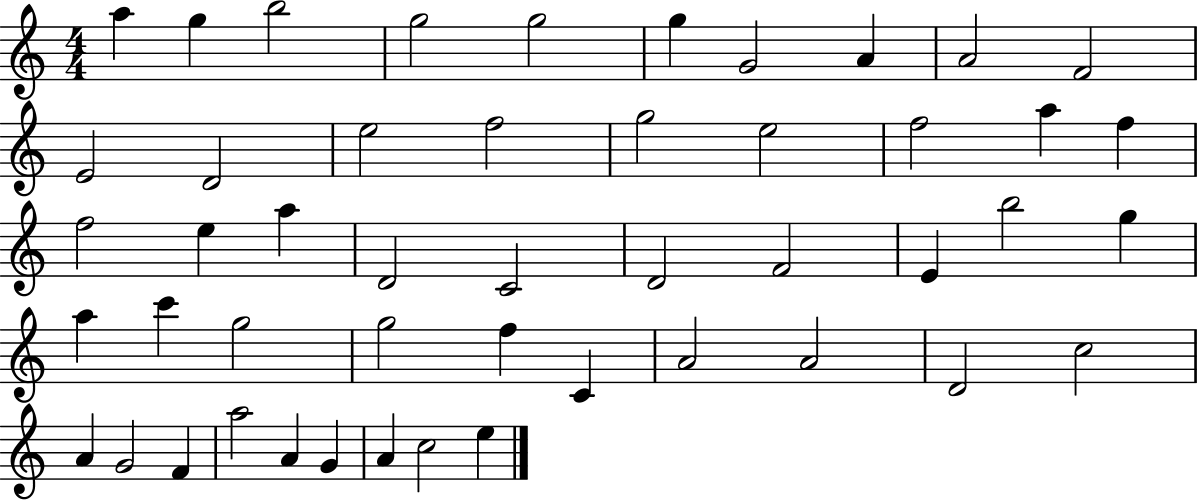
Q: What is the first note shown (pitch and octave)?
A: A5